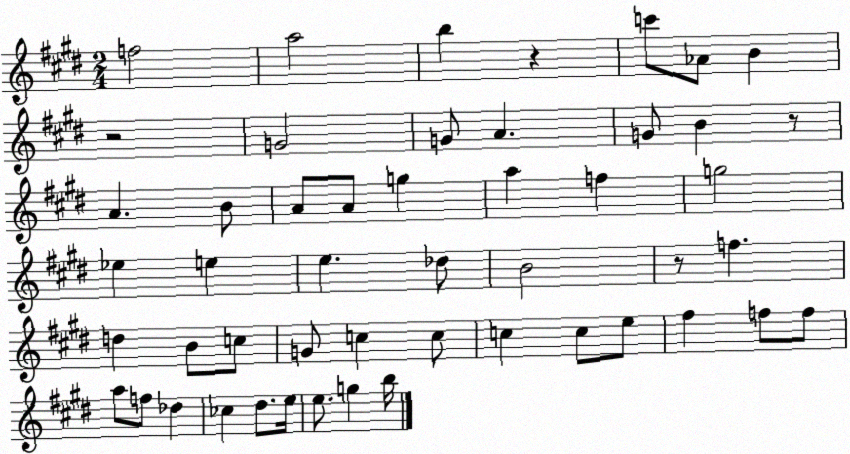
X:1
T:
M:2/4
L:1/8
K:E
=f4 | a4 | b2 z2 | =c' _A B2 |
z4 | =G4 | =G A3 | =G B2 z |
A3 B | A A =g2 | a2 =f2 | =g4 |
_e2 =e2 | e3 _d | B4 | z =f3 |
=d2 B =c | =G =c2 =c | =c2 =c e | f2 =f =f |
a =f _d2 | _c2 d3/2 e/2 | e3/2 =g2 b/2 |]